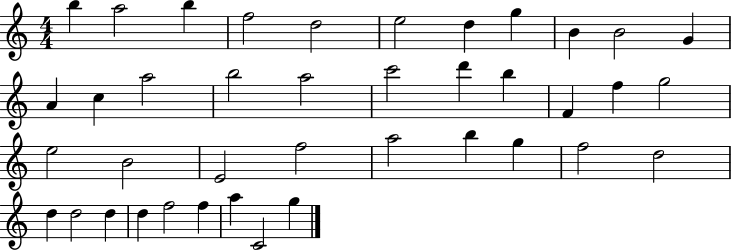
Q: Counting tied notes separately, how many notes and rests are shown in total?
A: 40